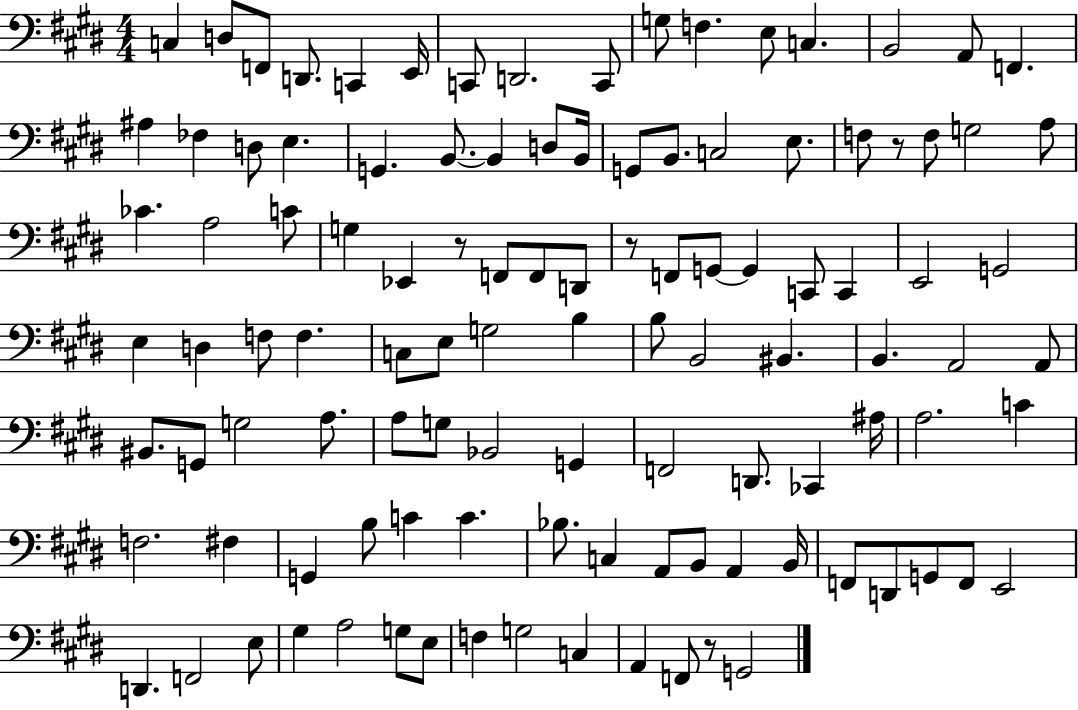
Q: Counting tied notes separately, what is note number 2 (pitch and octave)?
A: D3